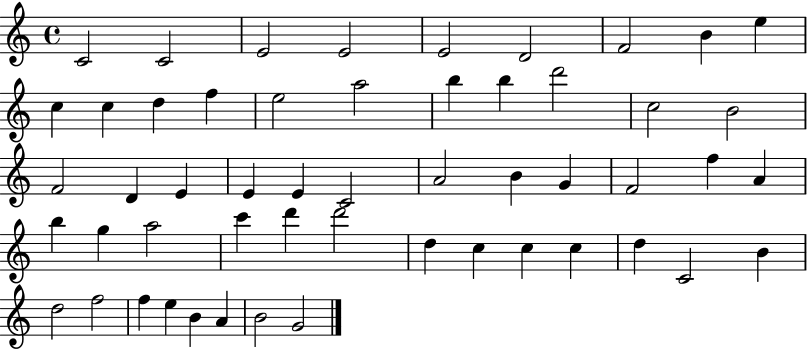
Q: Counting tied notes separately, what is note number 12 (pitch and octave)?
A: D5